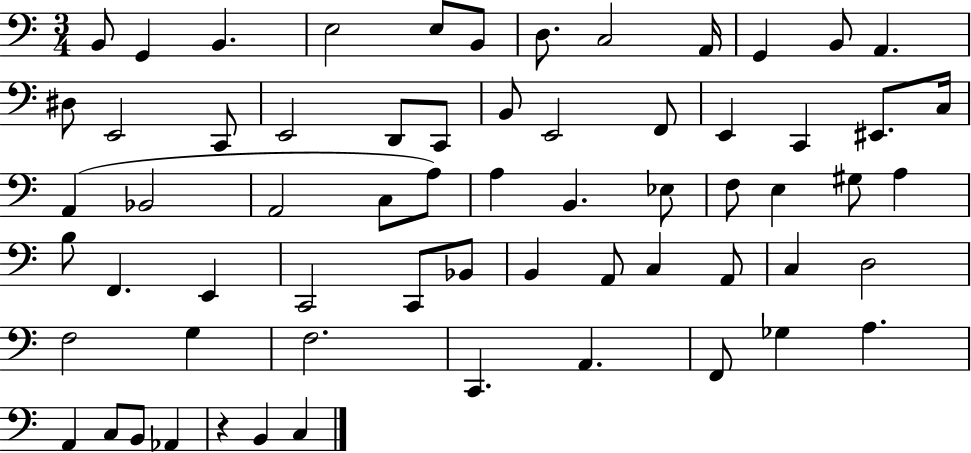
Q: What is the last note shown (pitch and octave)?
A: C3